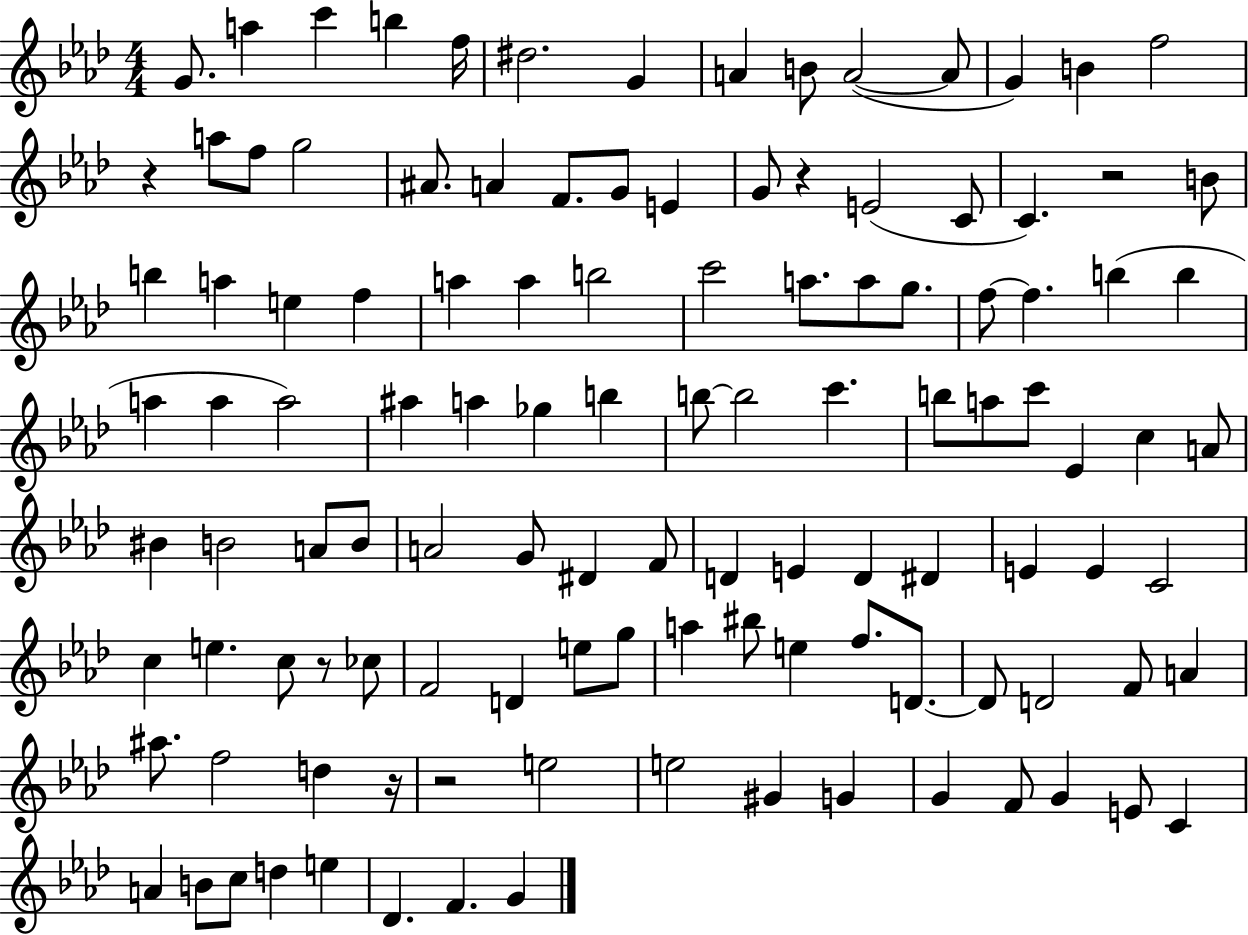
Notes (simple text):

G4/e. A5/q C6/q B5/q F5/s D#5/h. G4/q A4/q B4/e A4/h A4/e G4/q B4/q F5/h R/q A5/e F5/e G5/h A#4/e. A4/q F4/e. G4/e E4/q G4/e R/q E4/h C4/e C4/q. R/h B4/e B5/q A5/q E5/q F5/q A5/q A5/q B5/h C6/h A5/e. A5/e G5/e. F5/e F5/q. B5/q B5/q A5/q A5/q A5/h A#5/q A5/q Gb5/q B5/q B5/e B5/h C6/q. B5/e A5/e C6/e Eb4/q C5/q A4/e B#4/q B4/h A4/e B4/e A4/h G4/e D#4/q F4/e D4/q E4/q D4/q D#4/q E4/q E4/q C4/h C5/q E5/q. C5/e R/e Cb5/e F4/h D4/q E5/e G5/e A5/q B#5/e E5/q F5/e. D4/e. D4/e D4/h F4/e A4/q A#5/e. F5/h D5/q R/s R/h E5/h E5/h G#4/q G4/q G4/q F4/e G4/q E4/e C4/q A4/q B4/e C5/e D5/q E5/q Db4/q. F4/q. G4/q